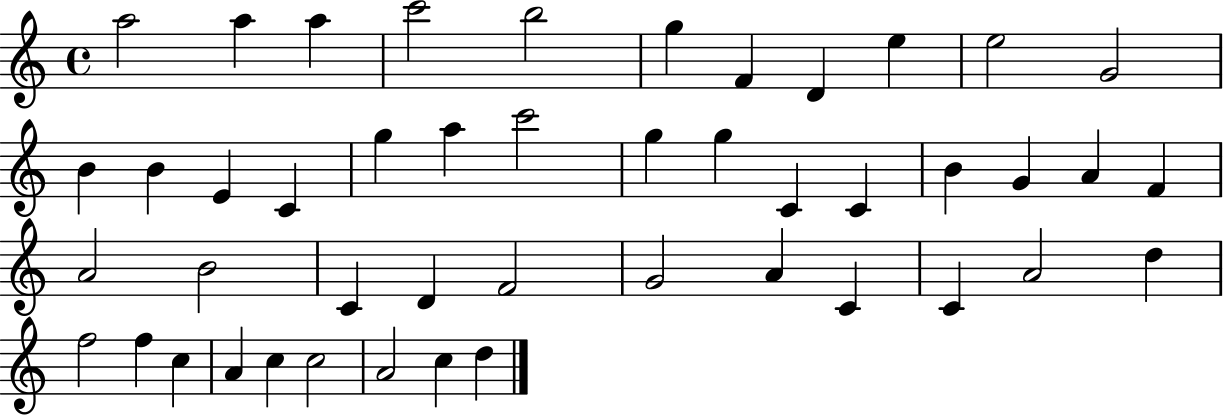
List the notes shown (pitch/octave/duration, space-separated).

A5/h A5/q A5/q C6/h B5/h G5/q F4/q D4/q E5/q E5/h G4/h B4/q B4/q E4/q C4/q G5/q A5/q C6/h G5/q G5/q C4/q C4/q B4/q G4/q A4/q F4/q A4/h B4/h C4/q D4/q F4/h G4/h A4/q C4/q C4/q A4/h D5/q F5/h F5/q C5/q A4/q C5/q C5/h A4/h C5/q D5/q